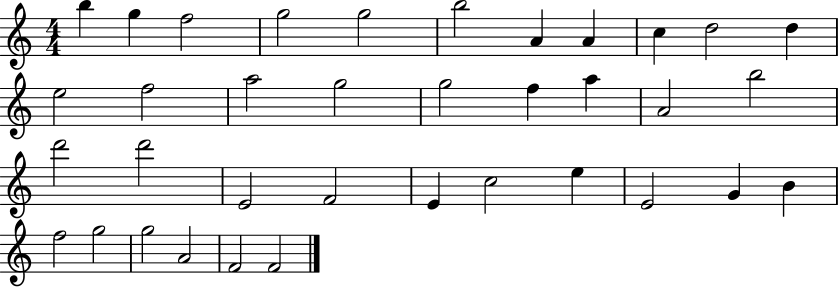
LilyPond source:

{
  \clef treble
  \numericTimeSignature
  \time 4/4
  \key c \major
  b''4 g''4 f''2 | g''2 g''2 | b''2 a'4 a'4 | c''4 d''2 d''4 | \break e''2 f''2 | a''2 g''2 | g''2 f''4 a''4 | a'2 b''2 | \break d'''2 d'''2 | e'2 f'2 | e'4 c''2 e''4 | e'2 g'4 b'4 | \break f''2 g''2 | g''2 a'2 | f'2 f'2 | \bar "|."
}